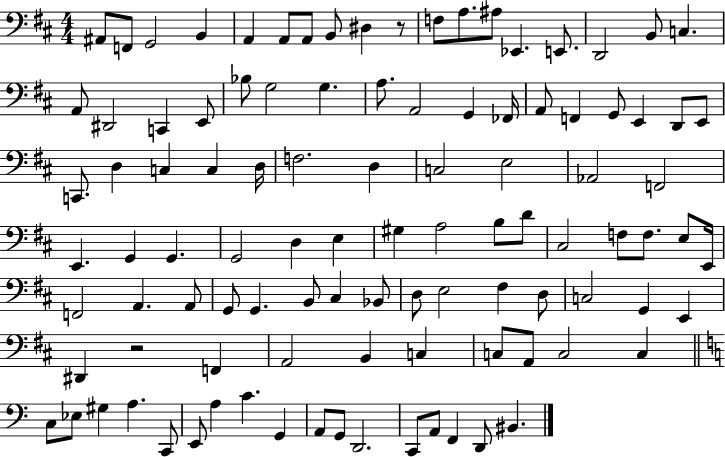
{
  \clef bass
  \numericTimeSignature
  \time 4/4
  \key d \major
  ais,8 f,8 g,2 b,4 | a,4 a,8 a,8 b,8 dis4 r8 | f8 a8. ais8 ees,4. e,8. | d,2 b,8 c4. | \break a,8 dis,2 c,4 e,8 | bes8 g2 g4. | a8. a,2 g,4 fes,16 | a,8 f,4 g,8 e,4 d,8 e,8 | \break c,8. d4 c4 c4 d16 | f2. d4 | c2 e2 | aes,2 f,2 | \break e,4. g,4 g,4. | g,2 d4 e4 | gis4 a2 b8 d'8 | cis2 f8 f8. e8 e,16 | \break f,2 a,4. a,8 | g,8 g,4. b,8 cis4 bes,8 | d8 e2 fis4 d8 | c2 g,4 e,4 | \break dis,4 r2 f,4 | a,2 b,4 c4 | c8 a,8 c2 c4 | \bar "||" \break \key a \minor c8 ees8 gis4 a4. c,8 | e,8 a4 c'4. g,4 | a,8 g,8 d,2. | c,8 a,8 f,4 d,8 bis,4. | \break \bar "|."
}